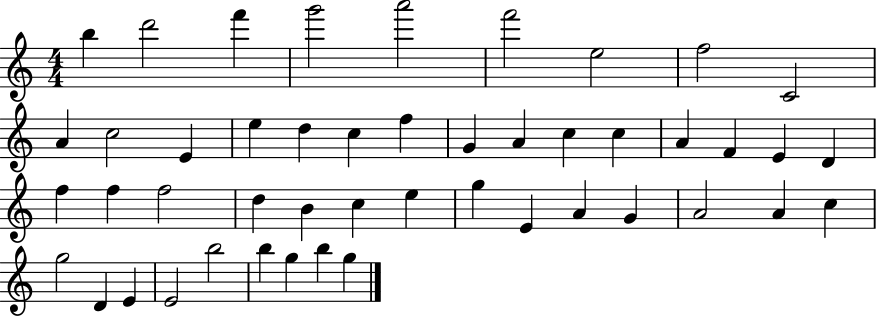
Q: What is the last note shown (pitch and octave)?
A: G5